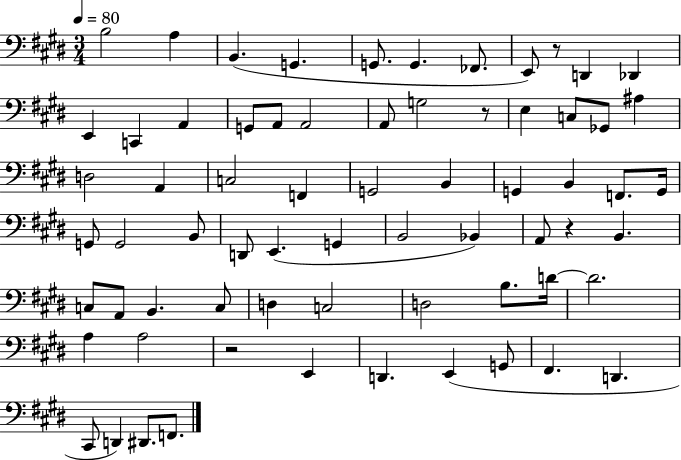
B3/h A3/q B2/q. G2/q. G2/e. G2/q. Fb2/e. E2/e R/e D2/q Db2/q E2/q C2/q A2/q G2/e A2/e A2/h A2/e G3/h R/e E3/q C3/e Gb2/e A#3/q D3/h A2/q C3/h F2/q G2/h B2/q G2/q B2/q F2/e. G2/s G2/e G2/h B2/e D2/e E2/q. G2/q B2/h Bb2/q A2/e R/q B2/q. C3/e A2/e B2/q. C3/e D3/q C3/h D3/h B3/e. D4/s D4/h. A3/q A3/h R/h E2/q D2/q. E2/q G2/e F#2/q. D2/q. C#2/e D2/q D#2/e. F2/e.